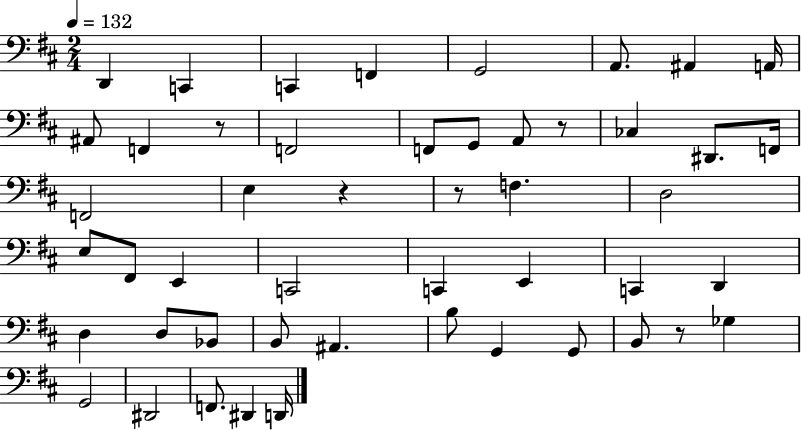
{
  \clef bass
  \numericTimeSignature
  \time 2/4
  \key d \major
  \tempo 4 = 132
  d,4 c,4 | c,4 f,4 | g,2 | a,8. ais,4 a,16 | \break ais,8 f,4 r8 | f,2 | f,8 g,8 a,8 r8 | ces4 dis,8. f,16 | \break f,2 | e4 r4 | r8 f4. | d2 | \break e8 fis,8 e,4 | c,2 | c,4 e,4 | c,4 d,4 | \break d4 d8 bes,8 | b,8 ais,4. | b8 g,4 g,8 | b,8 r8 ges4 | \break g,2 | dis,2 | f,8. dis,4 d,16 | \bar "|."
}